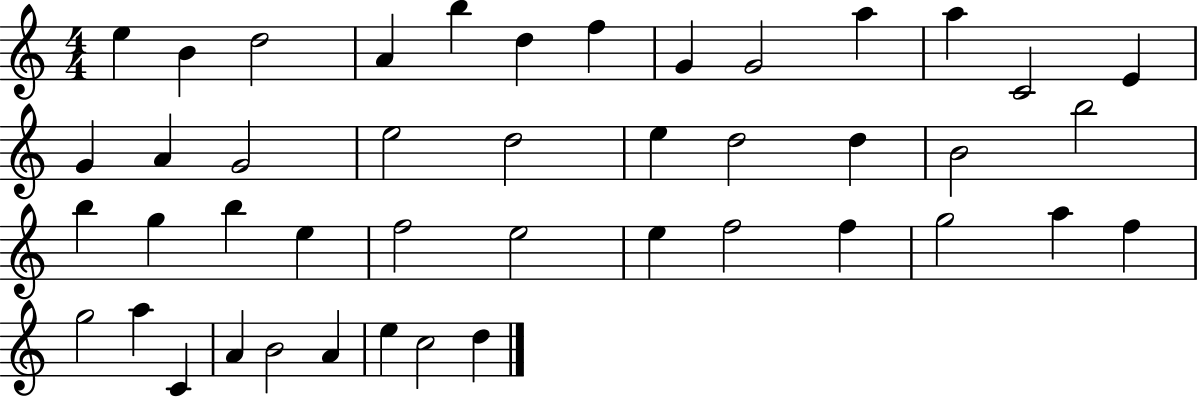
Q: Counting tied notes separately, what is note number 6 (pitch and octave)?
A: D5